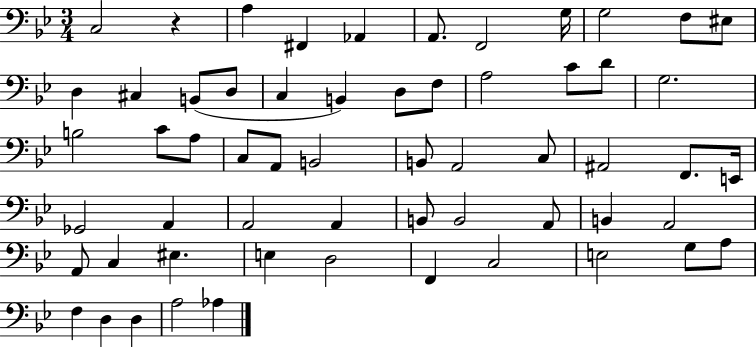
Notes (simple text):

C3/h R/q A3/q F#2/q Ab2/q A2/e. F2/h G3/s G3/h F3/e E#3/e D3/q C#3/q B2/e D3/e C3/q B2/q D3/e F3/e A3/h C4/e D4/e G3/h. B3/h C4/e A3/e C3/e A2/e B2/h B2/e A2/h C3/e A#2/h F2/e. E2/s Gb2/h A2/q A2/h A2/q B2/e B2/h A2/e B2/q A2/h A2/e C3/q E#3/q. E3/q D3/h F2/q C3/h E3/h G3/e A3/e F3/q D3/q D3/q A3/h Ab3/q